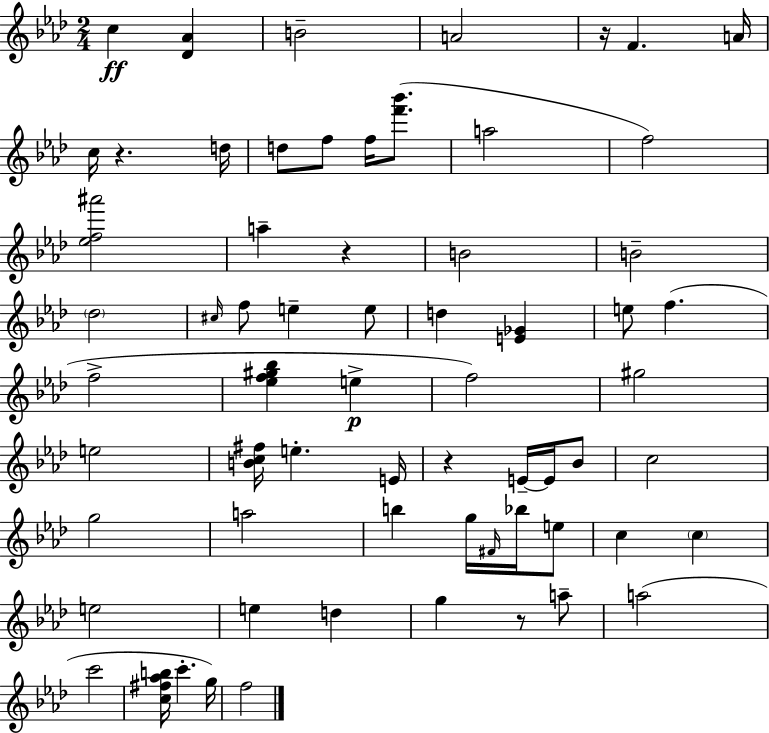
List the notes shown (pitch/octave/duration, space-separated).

C5/q [Db4,Ab4]/q B4/h A4/h R/s F4/q. A4/s C5/s R/q. D5/s D5/e F5/e F5/s [F6,Bb6]/e. A5/h F5/h [Eb5,F5,A#6]/h A5/q R/q B4/h B4/h Db5/h {C#5/s} F5/e E5/q E5/e D5/q [E4,Gb4]/q E5/e F5/q. F5/h [Eb5,F5,G#5,Bb5]/q E5/q F5/h G#5/h E5/h [B4,C5,F#5]/s E5/q. E4/s R/q E4/s E4/s Bb4/e C5/h G5/h A5/h B5/q G5/s {F#4/s} Bb5/s E5/e C5/q C5/q E5/h E5/q D5/q G5/q R/e A5/e A5/h C6/h [C5,F#5,Ab5,B5]/s C6/q. G5/s F5/h